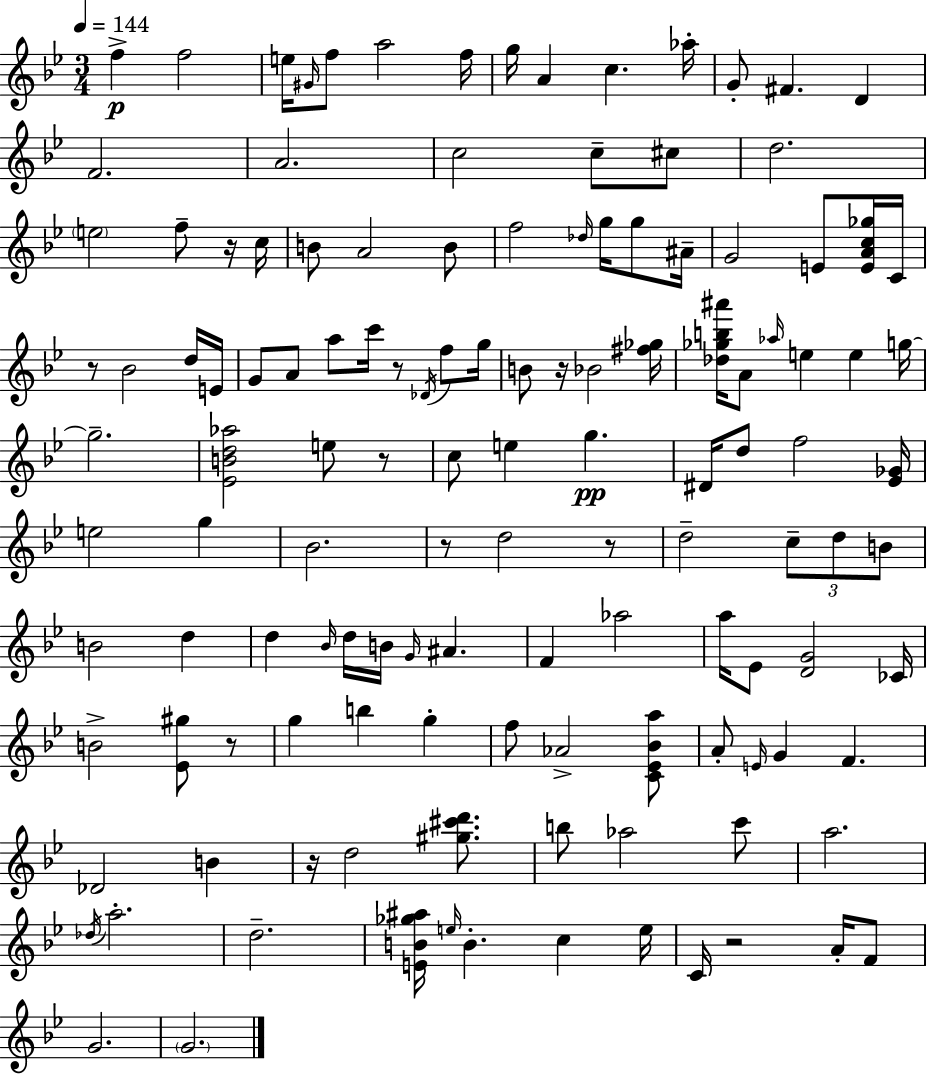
F5/q F5/h E5/s {G#4/s} F5/e A5/h F5/s G5/s A4/q C5/q. Ab5/s G4/e F#4/q. D4/q F4/h. A4/h. C5/h C5/e C#5/e D5/h. E5/h F5/e R/s C5/s B4/e A4/h B4/e F5/h {Db5/s} G5/s G5/e A#4/s G4/h E4/e [E4,A4,C5,Gb5]/s C4/s R/e Bb4/h D5/s E4/s G4/e A4/e A5/e C6/s R/e {Db4/s} F5/e G5/s B4/e R/s Bb4/h [F#5,Gb5]/s [Db5,Gb5,B5,A#6]/s A4/e {Ab5/s} E5/q E5/q G5/s G5/h. [Eb4,B4,D5,Ab5]/h E5/e R/e C5/e E5/q G5/q. D#4/s D5/e F5/h [Eb4,Gb4]/s E5/h G5/q Bb4/h. R/e D5/h R/e D5/h 3(C5/e D5/e B4/e) B4/h D5/q D5/q {Bb4/s} D5/s B4/s {G4/s} A#4/q. F4/q Ab5/h A5/s Eb4/e [D4,G4]/h Cb4/s B4/h [Eb4,G#5]/e R/e G5/q B5/q G5/q F5/e Ab4/h [C4,Eb4,Bb4,A5]/e A4/e {E4/s} G4/q F4/q. Db4/h B4/q R/s D5/h [G#5,C#6,D6]/e. B5/e Ab5/h C6/e A5/h. {Db5/s} A5/h. D5/h. [E4,B4,Gb5,A#5]/s {E5/s} B4/q. C5/q E5/s C4/s R/h A4/s F4/e G4/h. G4/h.